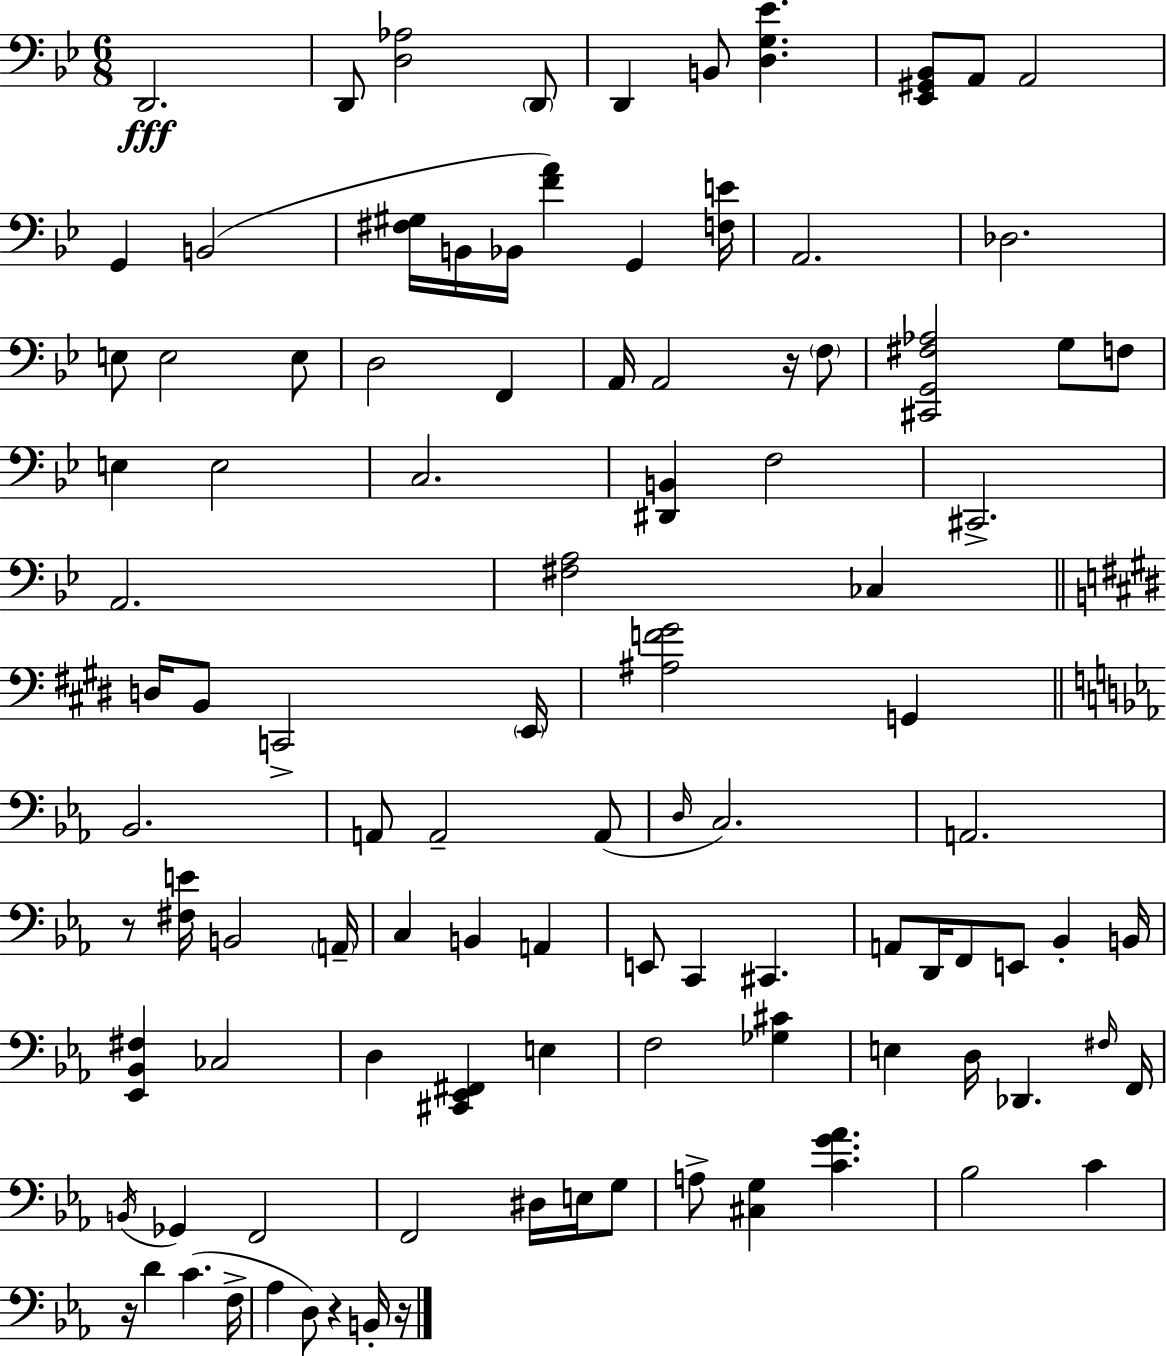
{
  \clef bass
  \numericTimeSignature
  \time 6/8
  \key g \minor
  d,2.\fff | d,8 <d aes>2 \parenthesize d,8 | d,4 b,8 <d g ees'>4. | <ees, gis, bes,>8 a,8 a,2 | \break g,4 b,2( | <fis gis>16 b,16 bes,16 <f' a'>4) g,4 <f e'>16 | a,2. | des2. | \break e8 e2 e8 | d2 f,4 | a,16 a,2 r16 \parenthesize f8 | <cis, g, fis aes>2 g8 f8 | \break e4 e2 | c2. | <dis, b,>4 f2 | cis,2.-> | \break a,2. | <fis a>2 ces4 | \bar "||" \break \key e \major d16 b,8 c,2-> \parenthesize e,16 | <ais f' gis'>2 g,4 | \bar "||" \break \key c \minor bes,2. | a,8 a,2-- a,8( | \grace { d16 } c2.) | a,2. | \break r8 <fis e'>16 b,2 \parenthesize a,16-- | c4 b,4 a,4 | e,8 c,4 cis,4. | a,8 d,16 f,8 e,8 bes,4-. b,16 | \break <ees, bes, fis>4 ces2 | d4 <cis, ees, fis,>4 e4 | f2 <ges cis'>4 | e4 d16 des,4. \grace { fis16 } f,16 | \break \acciaccatura { b,16 } ges,4 f,2 | f,2 dis16 e16 g8 | a8-> <cis g>4 <c' g' aes'>4. | bes2 c'4 | \break r16 d'4 c'4.( f16-> | aes4 d8) r4 b,16-. r16 | \bar "|."
}